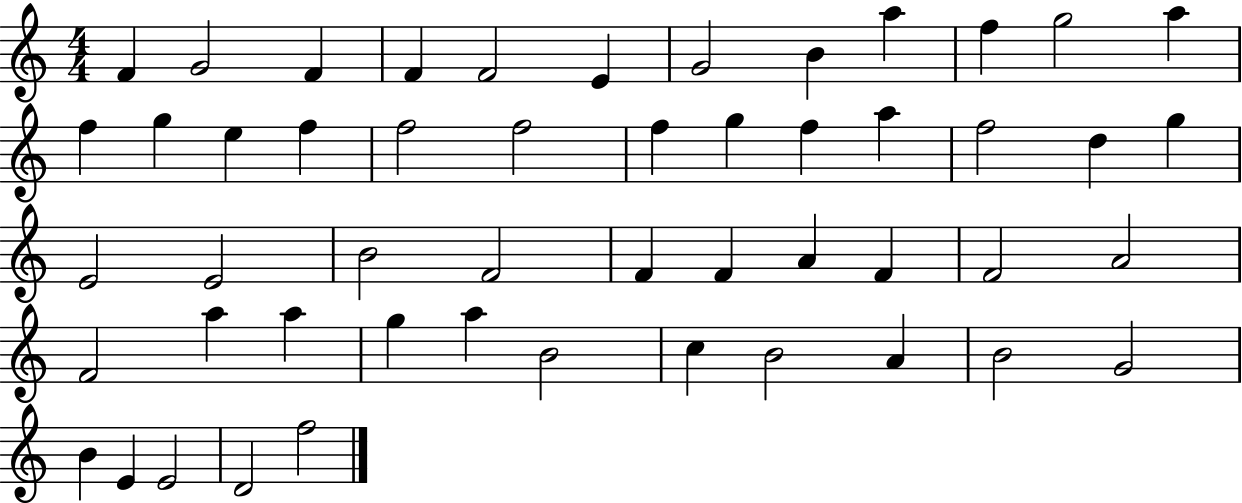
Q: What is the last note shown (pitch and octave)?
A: F5